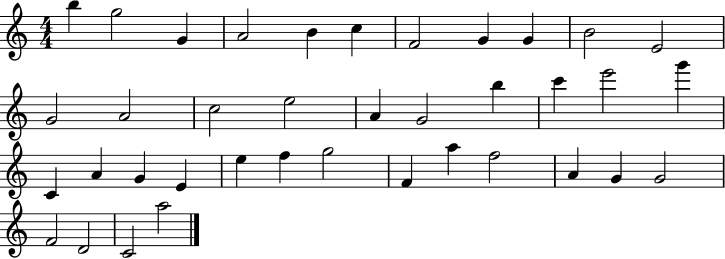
B5/q G5/h G4/q A4/h B4/q C5/q F4/h G4/q G4/q B4/h E4/h G4/h A4/h C5/h E5/h A4/q G4/h B5/q C6/q E6/h G6/q C4/q A4/q G4/q E4/q E5/q F5/q G5/h F4/q A5/q F5/h A4/q G4/q G4/h F4/h D4/h C4/h A5/h